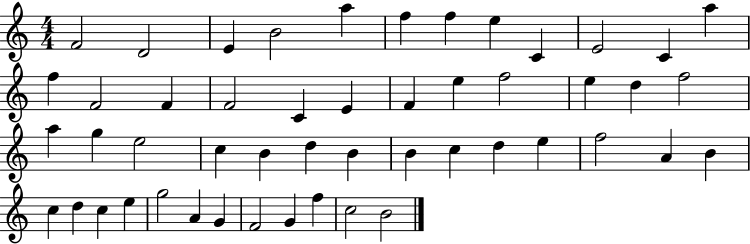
X:1
T:
M:4/4
L:1/8
K:C
F4 D4 | E2 B4 a2 | f2 f2 e2 C2 | E4 C2 a2 |
f2 F4 F2 | F4 C2 E2 | F2 e2 f4 | e2 d2 f4 |
a2 g2 e4 | c2 B2 d2 B2 | B2 c2 d2 e2 | f4 A2 B2 |
c2 d2 c2 e2 | g4 A2 G2 | F4 G2 f2 | c4 B4 |]